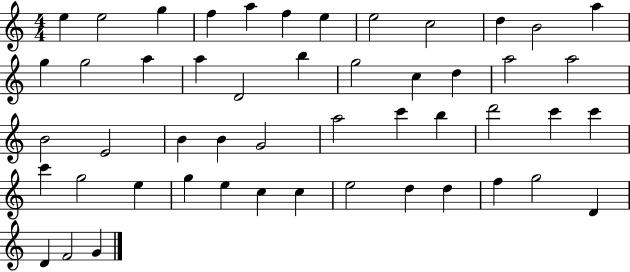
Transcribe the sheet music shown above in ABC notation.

X:1
T:
M:4/4
L:1/8
K:C
e2 e4 g2 | f2 a2 f2 e2 | e4 c4 | d2 B4 a2 |
g2 g4 a2 | a2 D4 b2 | g4 c2 d2 | a4 a4 |
B4 E4 | B2 B2 G4 | a4 c'2 b2 | d'4 c'2 c'2 |
c'2 g4 e2 | g2 e2 c2 c2 | e4 d2 d2 | f2 g4 D2 |
D2 F4 G2 |]